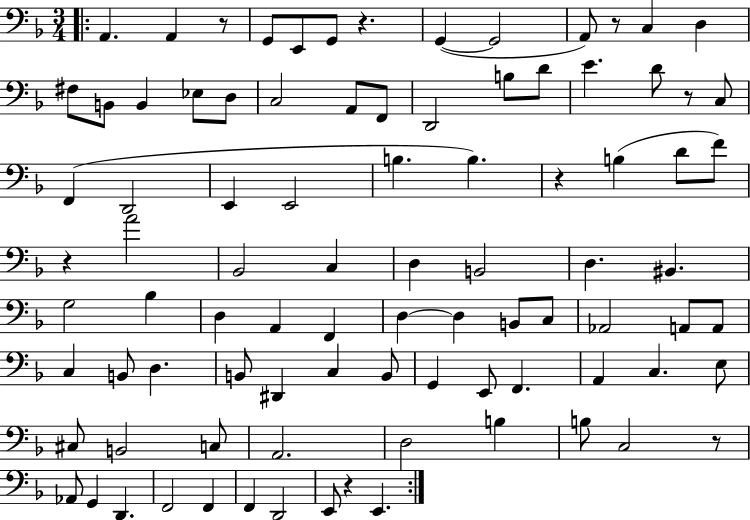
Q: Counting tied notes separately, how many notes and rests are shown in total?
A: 90